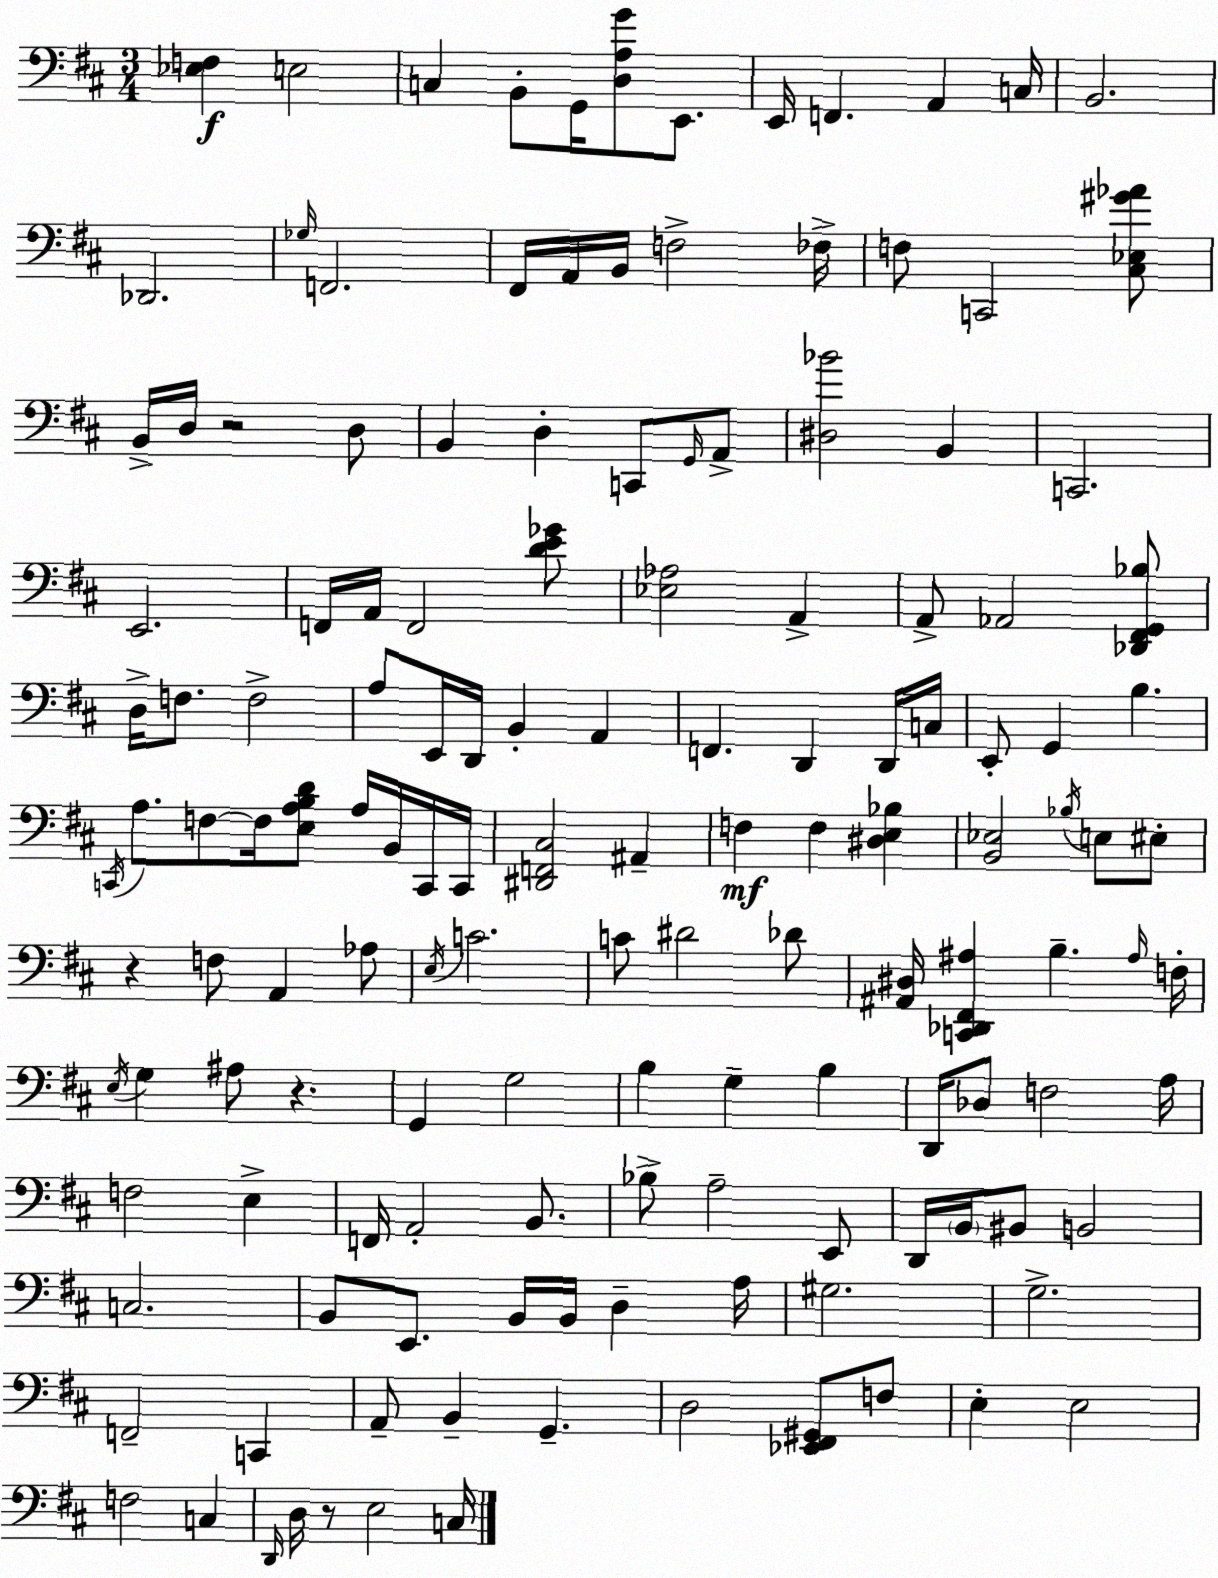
X:1
T:
M:3/4
L:1/8
K:D clef=bass
!f![_E,=F,]2 =E,4 | =C,2 .B,, G,,/2 [D,A,G] E,,3/2 | E,,/2 =F,,3 A,,2 =C,/2 | B,,6 |
_D,,6 | {_G,/2} =F,,6 | F,,/2 A,,/2 B,,/2 !accent!=F,4 !accent!_F,/2 | =F, =C,,4 [^C,_E,^G_A] |
!accent!B,,/2 D,/2 z4 D, | B,,2 .D,2 =C,, {G,,/2} !accent!A,, | [^D,_B]4 =B,,2 | =C,,6 |
E,,6 | =F,,/2 A,,/2 =F,,4 [DE_G] | [_E,_A,]4 !accent!=A,,2 | !accent!A,, _A,,4 [_D,,F,,G,,_B,] |
!accent!D,/2 =F,3/2 !accent!=F,4 | A, E,,/2 D,,/2 .B,,2 A,,2 | =F,,3 D,,2 D,,/2 =C,/2 | .E,, G,,2 B,3 |
{/=C,,/2} A,3/2 =F,- =F,/2 [E,A,B,D] A,/2 B,,/2 =C,,/2 =C,,/2 | [^D,,=F,,C,]4 !tenuto!^A,,2 | !mf!=F,2 =F,2 [^D,E,_B,]2 | [B,,_E,]4 {/_B,/2} =E, .^E, |
z2 =F, A,,2 _A, | {/E,/2} =C6 | =C ^D4 _D | [^A,,^D,]/2 [=C,,_D,,F,,^A,]2 !tenuto!B,3 {^A,/2} .=F,/2 |
{/E,/2} G,2 ^A, z3 | G,,2 G,4 | B,2 !tenuto!G,2 B,2 | D,,/2 _D, =F,4 A,/2 |
=F,4 !accent!E,2 | =F,,/2 .A,,4 B,,3/2 | !accent!_B, !tenuto!A,4 E,, | D,,/2 B,,/2 ^B,, =B,,4 |
=C,6 | B,, E,,3/2 B,,/2 B,,/2 !tenuto!D,2 A,/2 | ^G,6 | !accent!G,6 |
!tenuto!=F,,4 =C,,2 | !tenuto!A,, !tenuto!B,,2 !tenuto!G,,3 | D,4 [_E,,F,,^G,,] =F, | .E,2 E,4 |
=F,4 =C,2 | {D,,/2} D,/2 z E,4 =C,/2 |]